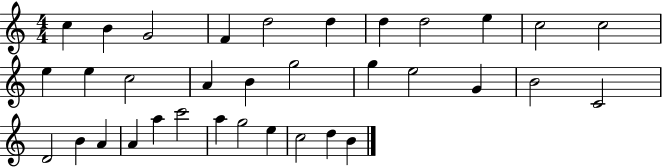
{
  \clef treble
  \numericTimeSignature
  \time 4/4
  \key c \major
  c''4 b'4 g'2 | f'4 d''2 d''4 | d''4 d''2 e''4 | c''2 c''2 | \break e''4 e''4 c''2 | a'4 b'4 g''2 | g''4 e''2 g'4 | b'2 c'2 | \break d'2 b'4 a'4 | a'4 a''4 c'''2 | a''4 g''2 e''4 | c''2 d''4 b'4 | \break \bar "|."
}